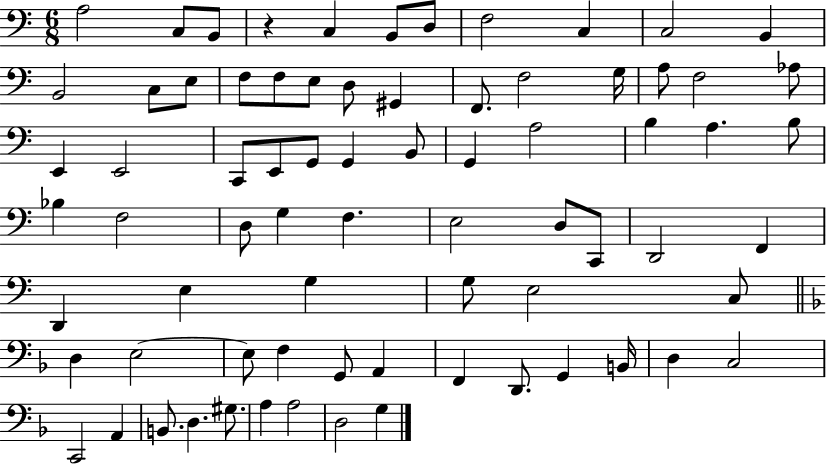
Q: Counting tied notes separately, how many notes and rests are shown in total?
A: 74